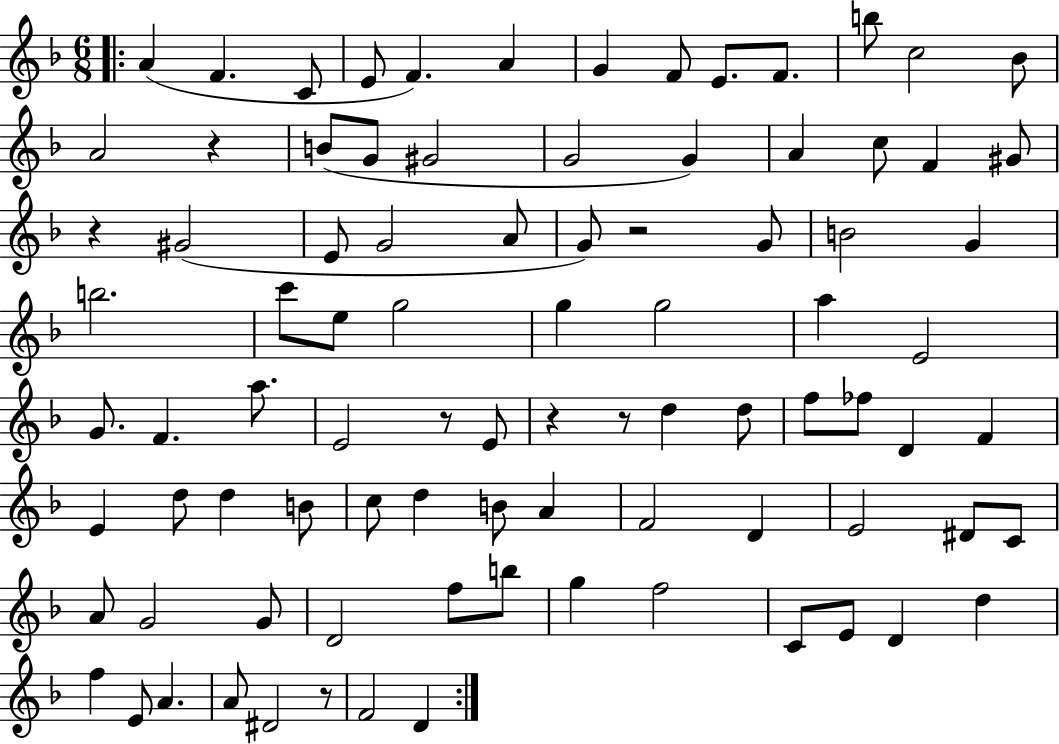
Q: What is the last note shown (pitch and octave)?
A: D4